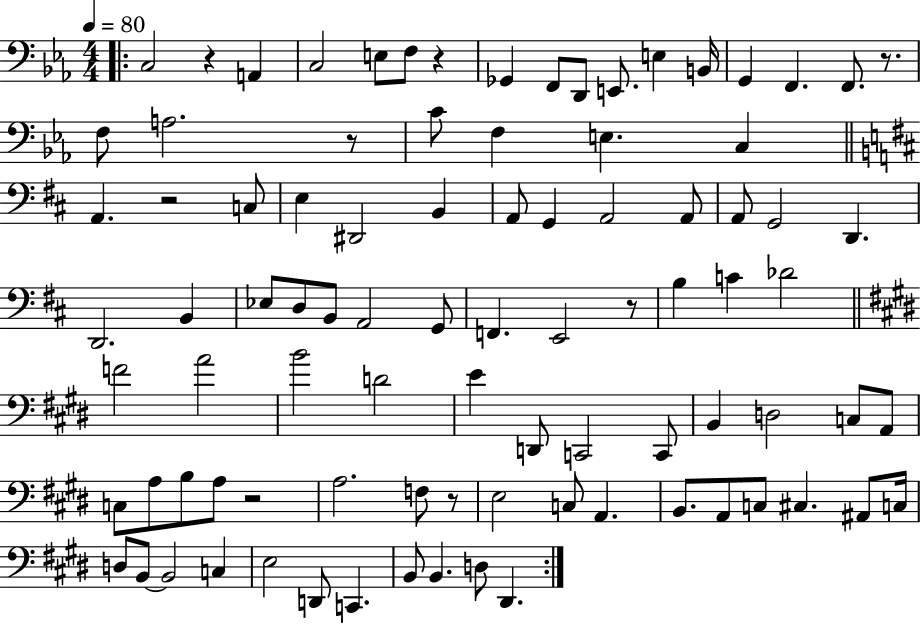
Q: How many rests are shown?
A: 8